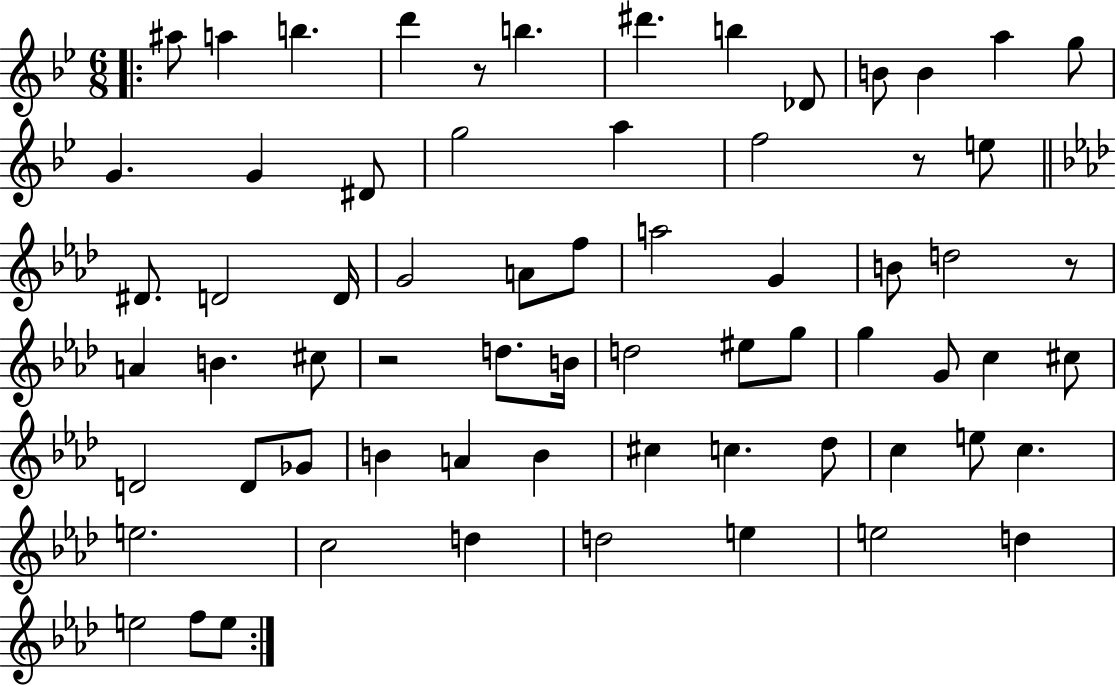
{
  \clef treble
  \numericTimeSignature
  \time 6/8
  \key bes \major
  \repeat volta 2 { \bar ".|:" ais''8 a''4 b''4. | d'''4 r8 b''4. | dis'''4. b''4 des'8 | b'8 b'4 a''4 g''8 | \break g'4. g'4 dis'8 | g''2 a''4 | f''2 r8 e''8 | \bar "||" \break \key aes \major dis'8. d'2 d'16 | g'2 a'8 f''8 | a''2 g'4 | b'8 d''2 r8 | \break a'4 b'4. cis''8 | r2 d''8. b'16 | d''2 eis''8 g''8 | g''4 g'8 c''4 cis''8 | \break d'2 d'8 ges'8 | b'4 a'4 b'4 | cis''4 c''4. des''8 | c''4 e''8 c''4. | \break e''2. | c''2 d''4 | d''2 e''4 | e''2 d''4 | \break e''2 f''8 e''8 | }
}